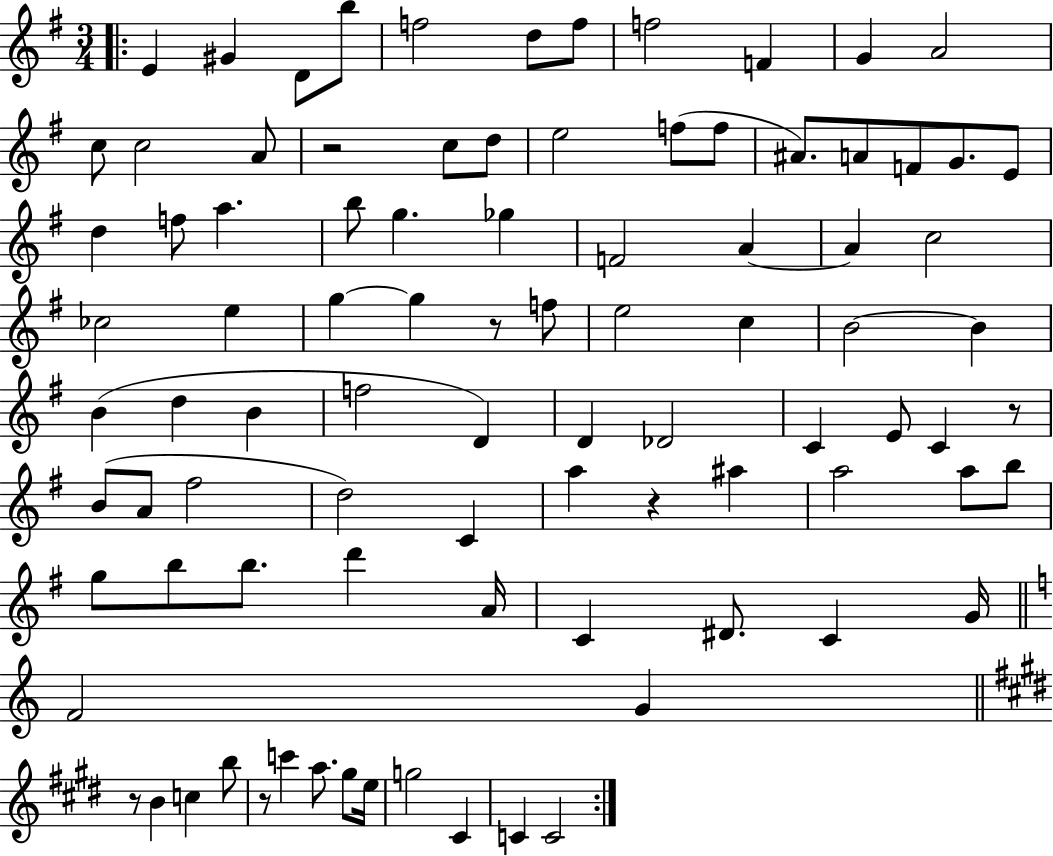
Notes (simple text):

E4/q G#4/q D4/e B5/e F5/h D5/e F5/e F5/h F4/q G4/q A4/h C5/e C5/h A4/e R/h C5/e D5/e E5/h F5/e F5/e A#4/e. A4/e F4/e G4/e. E4/e D5/q F5/e A5/q. B5/e G5/q. Gb5/q F4/h A4/q A4/q C5/h Cb5/h E5/q G5/q G5/q R/e F5/e E5/h C5/q B4/h B4/q B4/q D5/q B4/q F5/h D4/q D4/q Db4/h C4/q E4/e C4/q R/e B4/e A4/e F#5/h D5/h C4/q A5/q R/q A#5/q A5/h A5/e B5/e G5/e B5/e B5/e. D6/q A4/s C4/q D#4/e. C4/q G4/s F4/h G4/q R/e B4/q C5/q B5/e R/e C6/q A5/e. G#5/e E5/s G5/h C#4/q C4/q C4/h